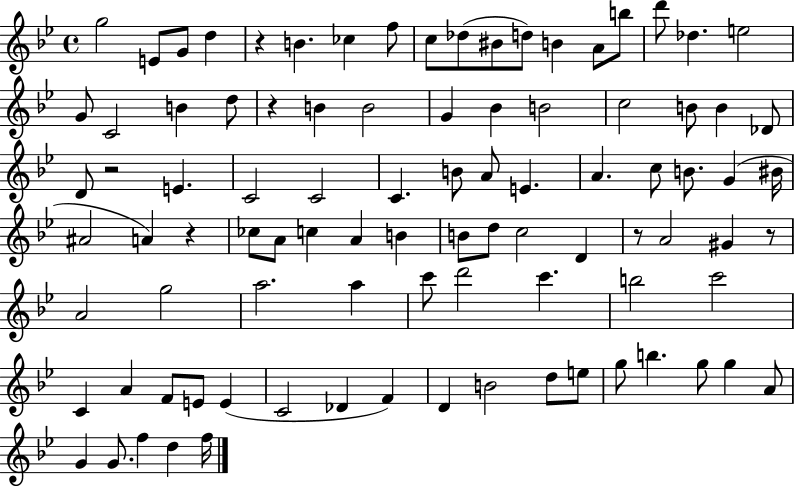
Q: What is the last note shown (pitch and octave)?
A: F5